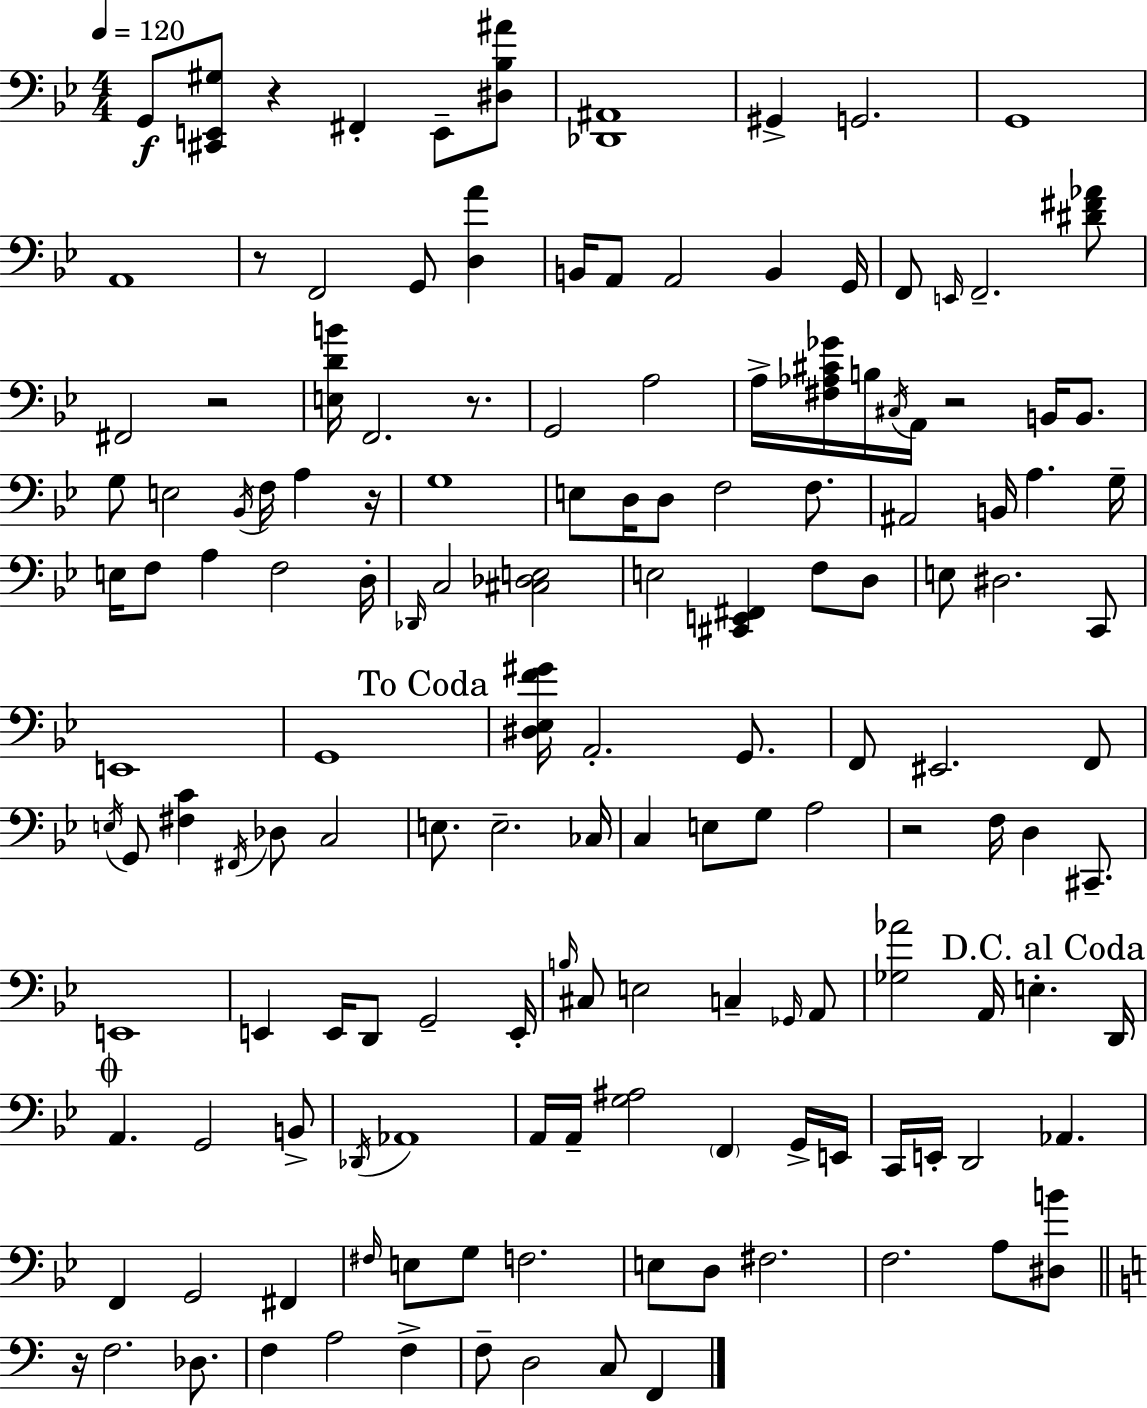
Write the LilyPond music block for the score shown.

{
  \clef bass
  \numericTimeSignature
  \time 4/4
  \key g \minor
  \tempo 4 = 120
  g,8\f <cis, e, gis>8 r4 fis,4-. e,8-- <dis bes ais'>8 | <des, ais,>1 | gis,4-> g,2. | g,1 | \break a,1 | r8 f,2 g,8 <d a'>4 | b,16 a,8 a,2 b,4 g,16 | f,8 \grace { e,16 } f,2.-- <dis' fis' aes'>8 | \break fis,2 r2 | <e d' b'>16 f,2. r8. | g,2 a2 | a16-> <fis aes cis' ges'>16 b16 \acciaccatura { cis16 } a,16 r2 b,16 b,8. | \break g8 e2 \acciaccatura { bes,16 } f16 a4 r16 | g1 | e8 d16 d8 f2 f8. | ais,2 b,16 a4. g16-- | \break e16 f8 a4 f2 d16-. | \grace { des,16 } c2 <cis des e>2 | e2 <cis, e, fis,>4 f8 d8 | e8 dis2. c,8 | \break e,1 | g,1 | \once \override Score.RehearsalMark.break-visibility = #begin-of-line-invisible \once \override Score.RehearsalMark.self-alignment-X = #RIGHT \mark "To Coda" <dis ees f' gis'>16 a,2.-. g,8. | f,8 eis,2. f,8 | \break \acciaccatura { e16 } g,8 <fis c'>4 \acciaccatura { fis,16 } des8 c2 | e8. e2.-- ces16 | c4 e8 g8 a2 | r2 f16 d4 cis,8.-- | \break e,1 | e,4 e,16 d,8 g,2-- e,16-. | \grace { b16 } cis8 e2 c4-- \grace { ges,16 } a,8 | <ges aes'>2 a,16 e4.-. d,16 | \break \once \override Score.RehearsalMark.break-visibility = #begin-of-line-invisible \once \override Score.RehearsalMark.self-alignment-X = #RIGHT \mark "D.C. al Coda" <>^\markup { \musicglyph "scripts.coda" } a,4. g,2 b,8-> | \acciaccatura { des,16 } aes,1 | a,16 a,16-- <g ais>2 \parenthesize f,4 g,16-> e,16 | c,16 e,16-. d,2 aes,4. | \break f,4 g,2 fis,4 | \grace { fis16 } e8 g8 f2. | e8 d8 fis2. | f2. a8 <dis b'>8 | \break \bar "||" \break \key c \major r16 f2. des8. | f4 a2 f4-> | f8-- d2 c8 f,4 | \bar "|."
}